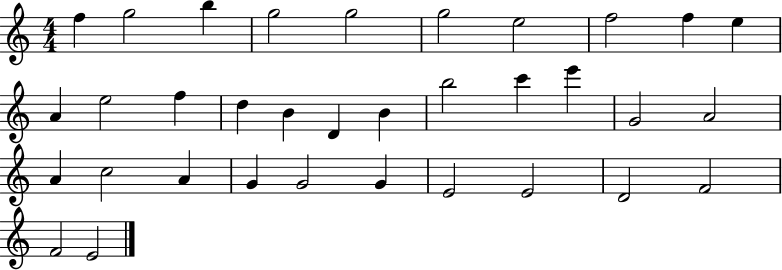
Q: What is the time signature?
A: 4/4